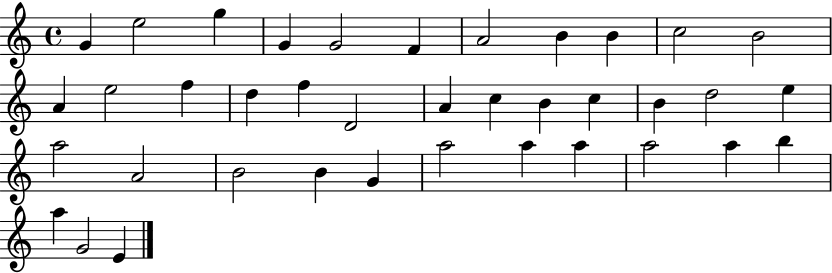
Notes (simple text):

G4/q E5/h G5/q G4/q G4/h F4/q A4/h B4/q B4/q C5/h B4/h A4/q E5/h F5/q D5/q F5/q D4/h A4/q C5/q B4/q C5/q B4/q D5/h E5/q A5/h A4/h B4/h B4/q G4/q A5/h A5/q A5/q A5/h A5/q B5/q A5/q G4/h E4/q